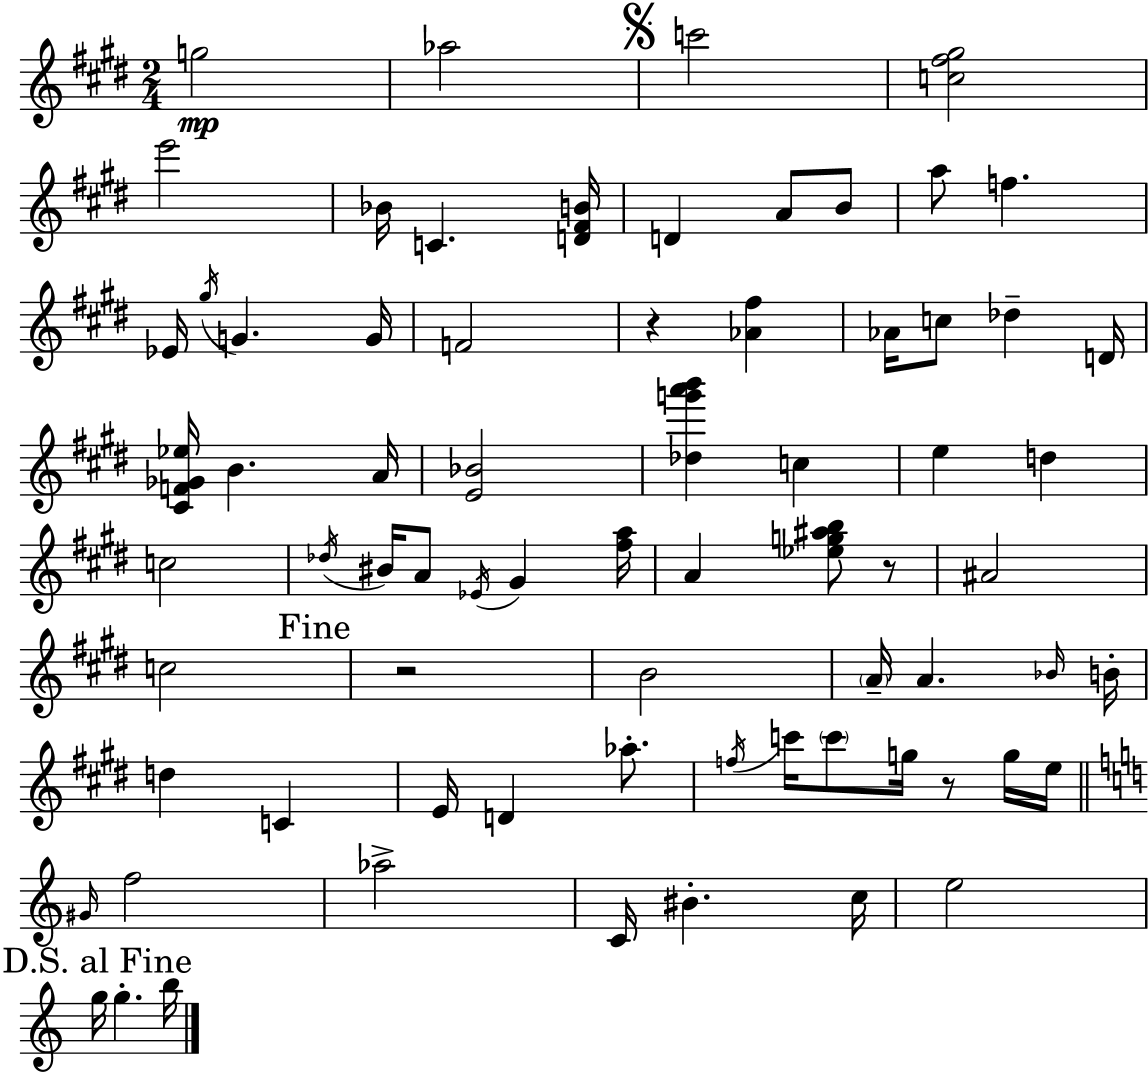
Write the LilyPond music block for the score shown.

{
  \clef treble
  \numericTimeSignature
  \time 2/4
  \key e \major
  g''2\mp | aes''2 | \mark \markup { \musicglyph "scripts.segno" } c'''2 | <c'' fis'' gis''>2 | \break e'''2 | bes'16 c'4. <d' fis' b'>16 | d'4 a'8 b'8 | a''8 f''4. | \break ees'16 \acciaccatura { gis''16 } g'4. g'16 | f'2 | r4 <aes' fis''>4 | aes'16 c''8 des''4-- d'16 | \break <cis' f' ges' ees''>16 b'4. a'16 | <e' bes'>2 | <des'' g''' a''' b'''>4 c''4 | e''4 d''4 | \break c''2 | \acciaccatura { des''16 } bis'16 a'8 \acciaccatura { ees'16 } gis'4 <fis'' a''>16 | a'4 <ees'' g'' ais'' b''>8 r8 | ais'2 | \break c''2 | \once \override Score.RehearsalMark.break-visibility = #begin-of-line-invisible \once \override Score.RehearsalMark.self-alignment-X = #RIGHT \mark "Fine" r2 | b'2 | \parenthesize a'16-- a'4. \grace { bes'16 } b'16-. | \break d''4 c'4 | e'16 d'4 aes''8.-. | \acciaccatura { f''16 } c'''16 \parenthesize c'''8 g''16 r8 g''16 e''16 | \bar "||" \break \key c \major \grace { gis'16 } f''2 | aes''2-> | c'16 bis'4.-. c''16 | e''2 | \break g''16 g''4.-. b''16 | \once \override Score.RehearsalMark.break-visibility = #begin-of-line-invisible \once \override Score.RehearsalMark.self-alignment-X = #RIGHT \mark "D.S. al Fine" \bar "|."
}